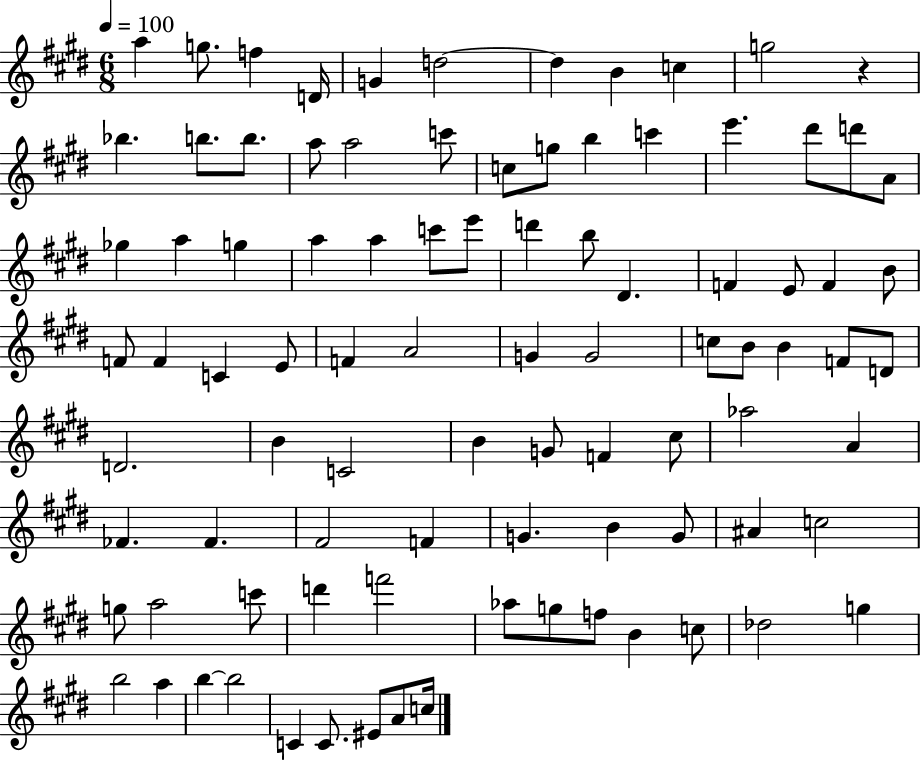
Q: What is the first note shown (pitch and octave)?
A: A5